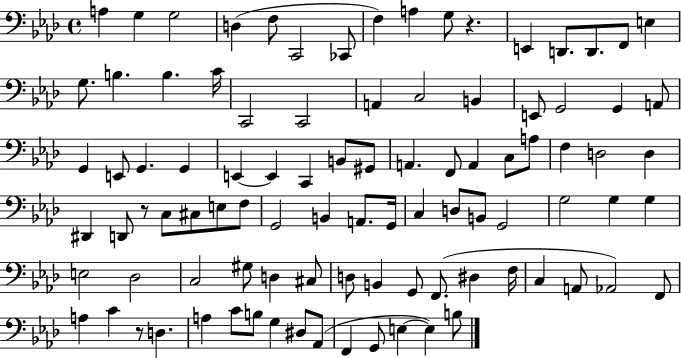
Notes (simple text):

A3/q G3/q G3/h D3/q F3/e C2/h Cb2/e F3/q A3/q G3/e R/q. E2/q D2/e. D2/e. F2/e E3/q G3/e. B3/q. B3/q. C4/s C2/h C2/h A2/q C3/h B2/q E2/e G2/h G2/q A2/e G2/q E2/e G2/q. G2/q E2/q E2/q C2/q B2/e G#2/e A2/q. F2/e A2/q C3/e A3/e F3/q D3/h D3/q D#2/q D2/e R/e C3/e C#3/e E3/e F3/e G2/h B2/q A2/e. G2/s C3/q D3/e B2/e G2/h G3/h G3/q G3/q E3/h Db3/h C3/h G#3/e D3/q C#3/e D3/e B2/q G2/e F2/e. D#3/q F3/s C3/q A2/e Ab2/h F2/e A3/q C4/q R/e D3/q. A3/q C4/e B3/e G3/q D#3/e Ab2/e F2/q G2/e E3/q E3/q B3/e